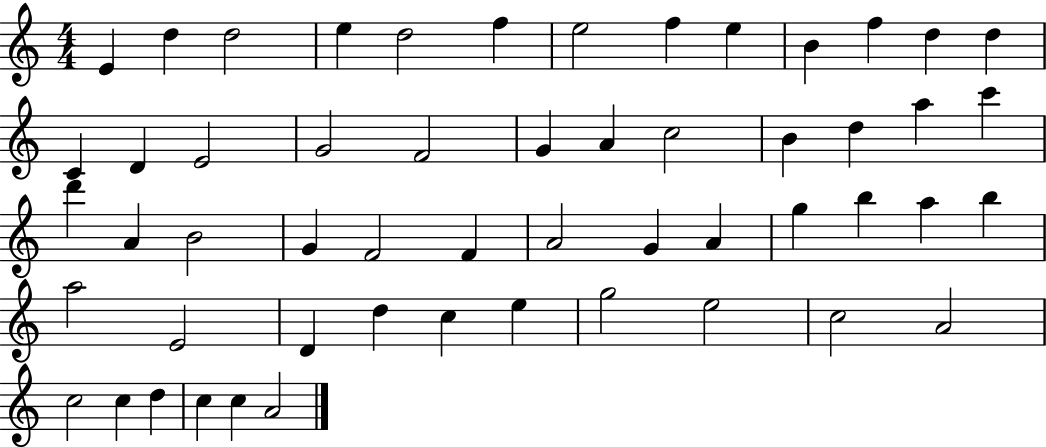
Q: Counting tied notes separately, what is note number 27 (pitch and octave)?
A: A4